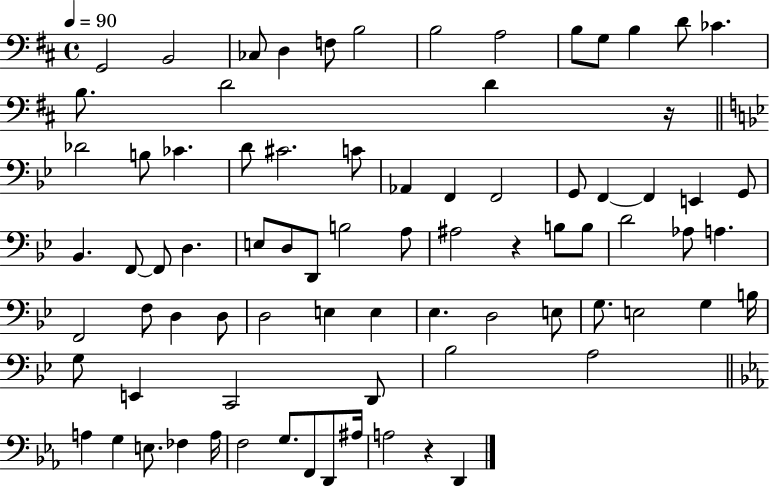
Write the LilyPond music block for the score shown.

{
  \clef bass
  \time 4/4
  \defaultTimeSignature
  \key d \major
  \tempo 4 = 90
  g,2 b,2 | ces8 d4 f8 b2 | b2 a2 | b8 g8 b4 d'8 ces'4. | \break b8. d'2 d'4 r16 | \bar "||" \break \key bes \major des'2 b8 ces'4. | d'8 cis'2. c'8 | aes,4 f,4 f,2 | g,8 f,4~ f,4 e,4 g,8 | \break bes,4. f,8~ f,8 d4. | e8 d8 d,8 b2 a8 | ais2 r4 b8 b8 | d'2 aes8 a4. | \break f,2 f8 d4 d8 | d2 e4 e4 | ees4. d2 e8 | g8. e2 g4 b16 | \break g8 e,4 c,2 d,8 | bes2 a2 | \bar "||" \break \key ees \major a4 g4 e8. fes4 a16 | f2 g8. f,8 d,8 ais16 | a2 r4 d,4 | \bar "|."
}